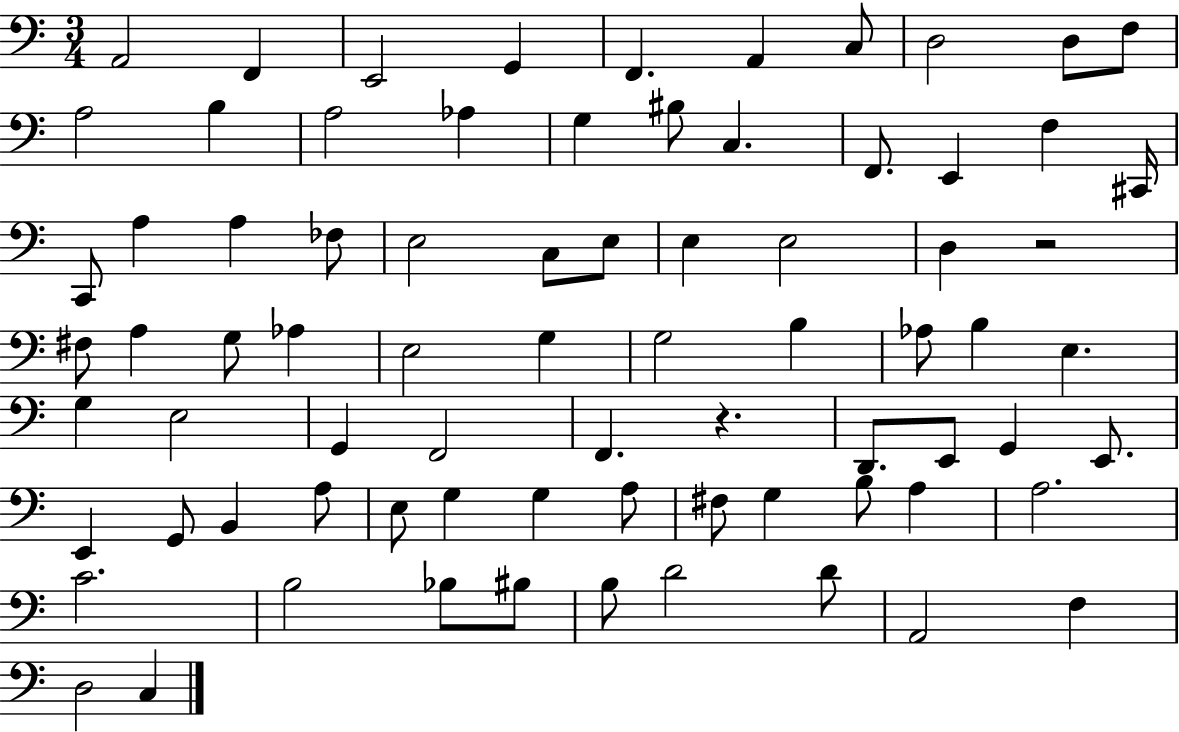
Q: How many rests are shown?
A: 2